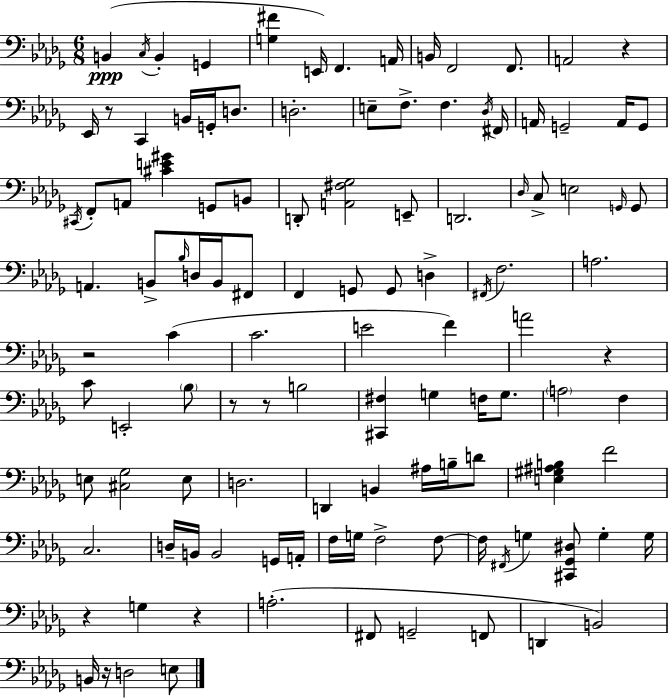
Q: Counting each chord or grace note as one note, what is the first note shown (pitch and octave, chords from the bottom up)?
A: B2